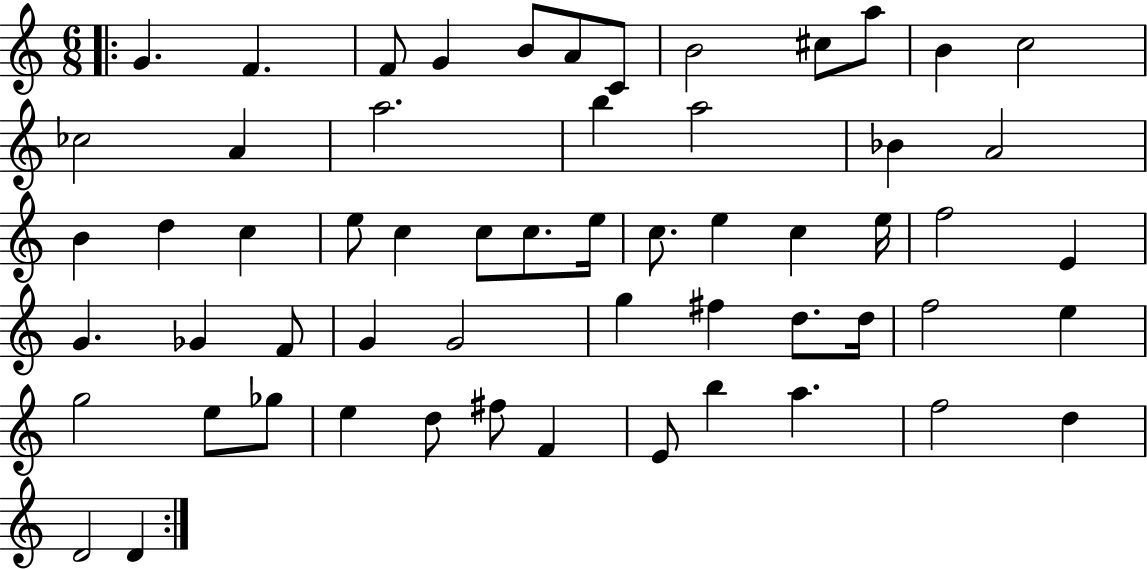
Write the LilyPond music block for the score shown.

{
  \clef treble
  \numericTimeSignature
  \time 6/8
  \key c \major
  \repeat volta 2 { \bar ".|:" g'4. f'4. | f'8 g'4 b'8 a'8 c'8 | b'2 cis''8 a''8 | b'4 c''2 | \break ces''2 a'4 | a''2. | b''4 a''2 | bes'4 a'2 | \break b'4 d''4 c''4 | e''8 c''4 c''8 c''8. e''16 | c''8. e''4 c''4 e''16 | f''2 e'4 | \break g'4. ges'4 f'8 | g'4 g'2 | g''4 fis''4 d''8. d''16 | f''2 e''4 | \break g''2 e''8 ges''8 | e''4 d''8 fis''8 f'4 | e'8 b''4 a''4. | f''2 d''4 | \break d'2 d'4 | }
}